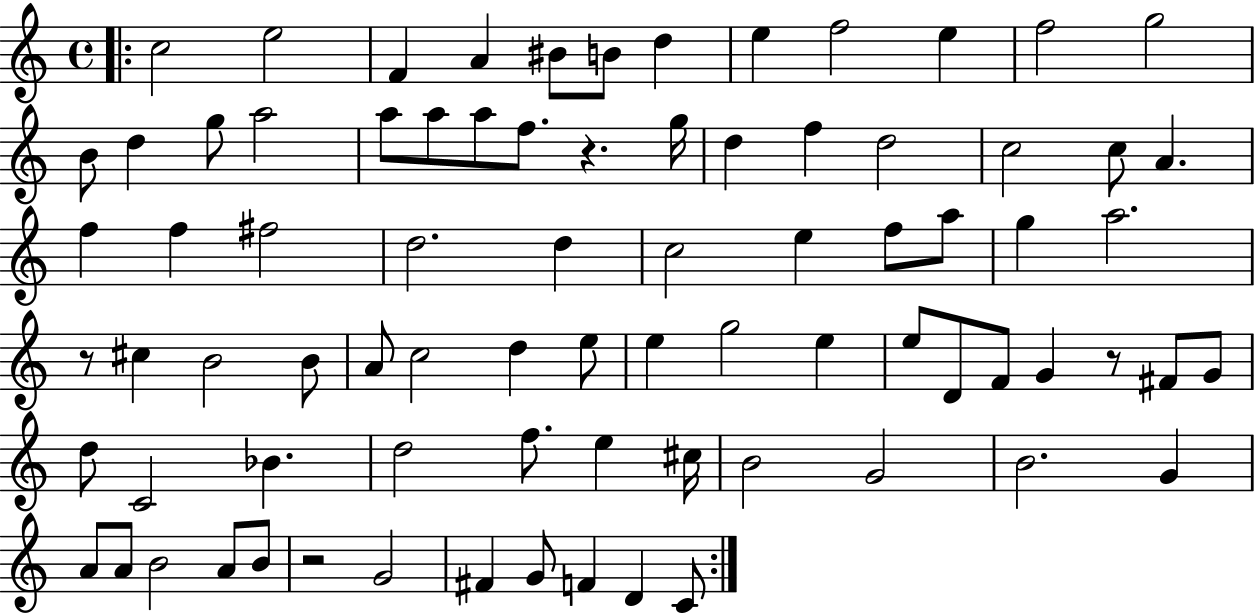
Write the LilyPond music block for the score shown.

{
  \clef treble
  \time 4/4
  \defaultTimeSignature
  \key c \major
  \repeat volta 2 { \bar ".|:" c''2 e''2 | f'4 a'4 bis'8 b'8 d''4 | e''4 f''2 e''4 | f''2 g''2 | \break b'8 d''4 g''8 a''2 | a''8 a''8 a''8 f''8. r4. g''16 | d''4 f''4 d''2 | c''2 c''8 a'4. | \break f''4 f''4 fis''2 | d''2. d''4 | c''2 e''4 f''8 a''8 | g''4 a''2. | \break r8 cis''4 b'2 b'8 | a'8 c''2 d''4 e''8 | e''4 g''2 e''4 | e''8 d'8 f'8 g'4 r8 fis'8 g'8 | \break d''8 c'2 bes'4. | d''2 f''8. e''4 cis''16 | b'2 g'2 | b'2. g'4 | \break a'8 a'8 b'2 a'8 b'8 | r2 g'2 | fis'4 g'8 f'4 d'4 c'8 | }
}